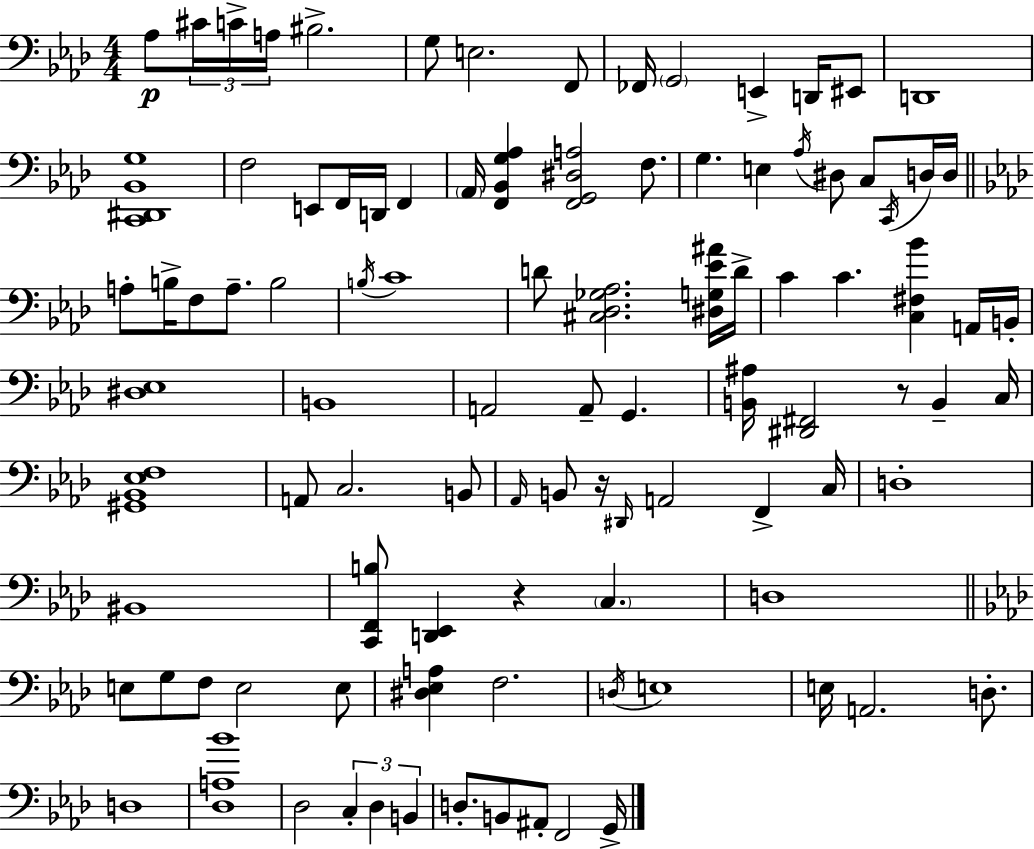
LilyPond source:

{
  \clef bass
  \numericTimeSignature
  \time 4/4
  \key aes \major
  aes8\p \tuplet 3/2 { cis'16 c'16-> a16 } bis2.-> | g8 e2. f,8 | fes,16 \parenthesize g,2 e,4-> d,16 eis,8 | d,1 | \break <c, dis, bes, g>1 | f2 e,8 f,16 d,16 f,4 | \parenthesize aes,16 <f, bes, g aes>4 <f, g, dis a>2 f8. | g4. e4 \acciaccatura { aes16 } dis8 c8 \acciaccatura { c,16 } d16 d16 | \break \bar "||" \break \key aes \major a8-. b16-> f8 a8.-- b2 | \acciaccatura { b16 } c'1 | d'8 <cis des ges aes>2. <dis g ees' ais'>16 d'16-> | c'4 c'4. <c fis bes'>4 a,16 b,16-. | \break <dis ees>1 | b,1 | a,2 a,8-- g,4. | <b, ais>16 <dis, fis,>2 r8 b,4-- c16 | \break <gis, bes, ees f>1 | a,8 c2. b,8 | \grace { aes,16 } b,8 r16 \grace { dis,16 } a,2 f,4-> c16 | d1-. | \break bis,1 | <c, f, b>8 <d, ees,>4 r4 \parenthesize c4. | d1 | \bar "||" \break \key aes \major e8 g8 f8 e2 e8 | <dis ees a>4 f2. | \acciaccatura { d16 } e1 | e16 a,2. d8.-. | \break d1 | <des a bes'>1 | des2 \tuplet 3/2 { c4-. des4 b,4 } | d8.-. b,8 ais,8-. f,2 g,16-> | \break \bar "|."
}